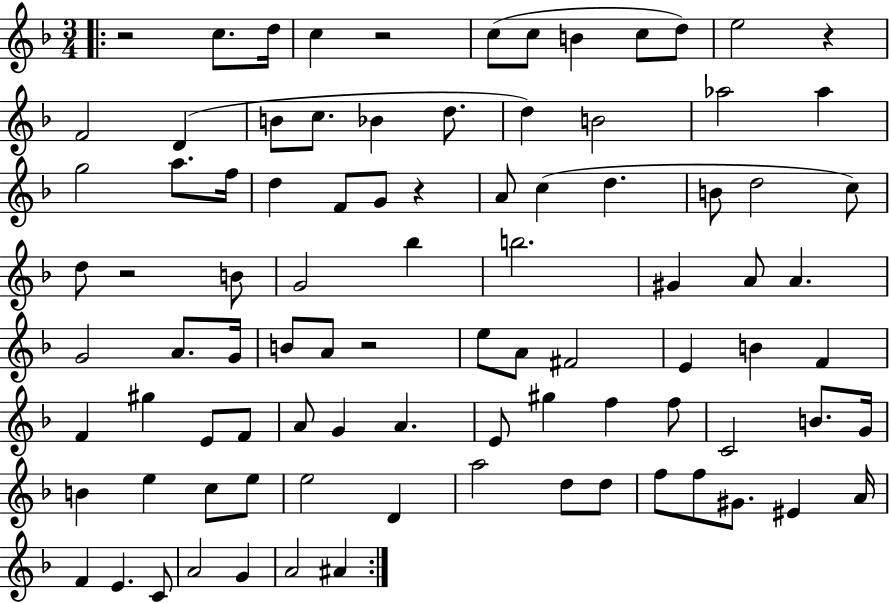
{
  \clef treble
  \numericTimeSignature
  \time 3/4
  \key f \major
  \repeat volta 2 { \bar ".|:" r2 c''8. d''16 | c''4 r2 | c''8( c''8 b'4 c''8 d''8) | e''2 r4 | \break f'2 d'4( | b'8 c''8. bes'4 d''8. | d''4) b'2 | aes''2 aes''4 | \break g''2 a''8. f''16 | d''4 f'8 g'8 r4 | a'8 c''4( d''4. | b'8 d''2 c''8) | \break d''8 r2 b'8 | g'2 bes''4 | b''2. | gis'4 a'8 a'4. | \break g'2 a'8. g'16 | b'8 a'8 r2 | e''8 a'8 fis'2 | e'4 b'4 f'4 | \break f'4 gis''4 e'8 f'8 | a'8 g'4 a'4. | e'8 gis''4 f''4 f''8 | c'2 b'8. g'16 | \break b'4 e''4 c''8 e''8 | e''2 d'4 | a''2 d''8 d''8 | f''8 f''8 gis'8. eis'4 a'16 | \break f'4 e'4. c'8 | a'2 g'4 | a'2 ais'4 | }
}